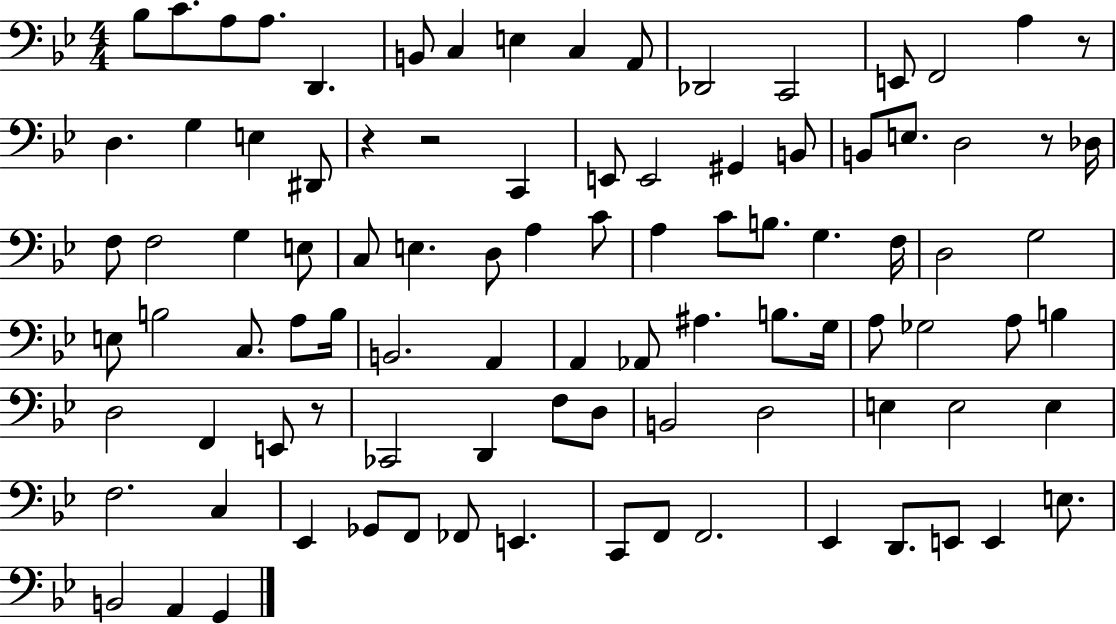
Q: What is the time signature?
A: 4/4